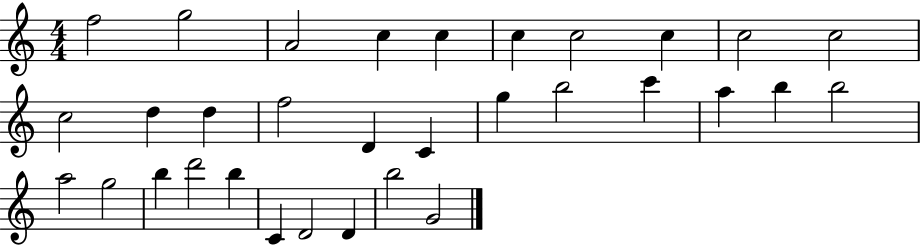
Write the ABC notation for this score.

X:1
T:
M:4/4
L:1/8
K:C
f4 g4 | A4 c2 c2 | c2 c4 c2 | c4 c4 |
c4 d2 d2 | f4 D2 C2 | g2 b4 c'2 | a2 b2 b4 |
a4 g4 | b2 d'4 b2 | C2 D4 D2 | b4 G4 |]